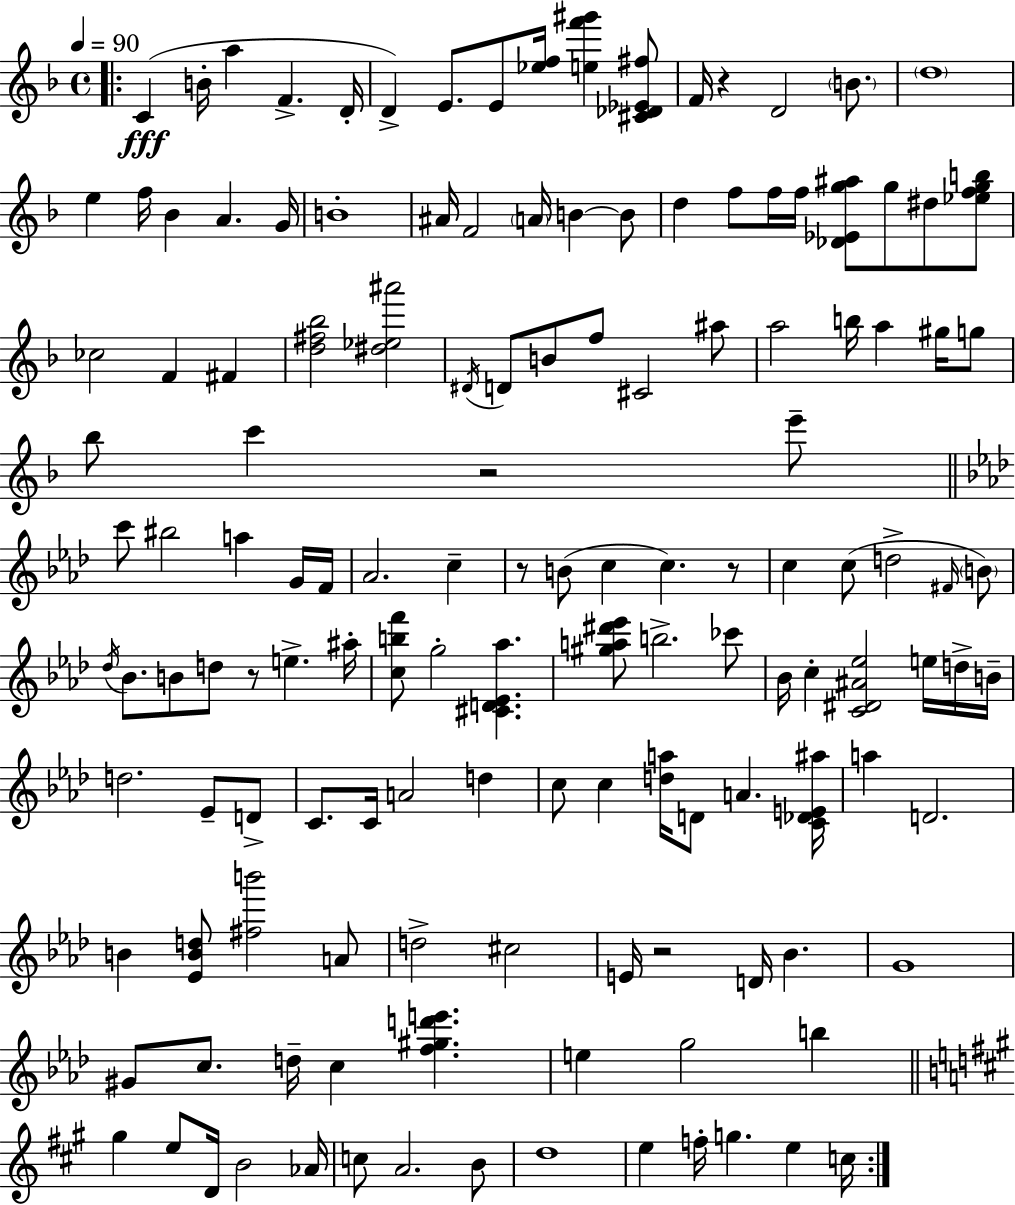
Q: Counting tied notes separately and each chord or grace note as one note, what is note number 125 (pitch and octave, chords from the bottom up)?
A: C5